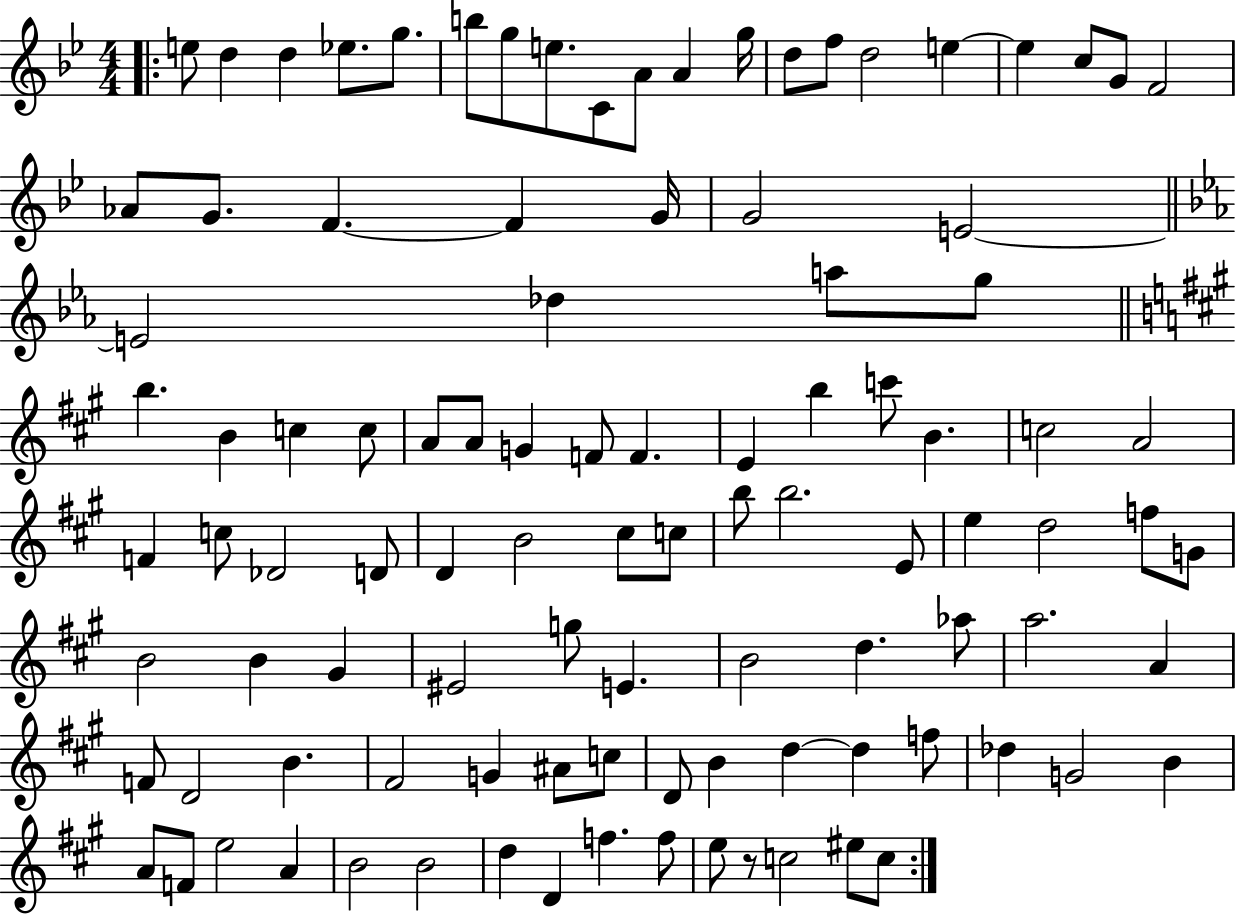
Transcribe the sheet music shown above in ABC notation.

X:1
T:
M:4/4
L:1/8
K:Bb
|: =e d2 d2 _e3/2 g3/2 | =b g =e3/2 C A A2 g/2 | d f d4 =e2- | =e2 c G F4 |
_A G3/2 F3- F2 G/2 | G4 =E4- ||
K:Eb
=E4 _d2 =a g ||
K:A
b3 B2 =c2 =c | A A =G2 =F =F3 | E2 b2 =c' B3 | =c4 A4 |
=F2 =c _D4 =D | D2 B4 c =c | b b6 E | e2 d4 =f =G |
B4 B2 G2 | ^E4 =g =E3 | B4 d3 _a | a6 A2 |
=F D4 B3 | F4 =G2 ^A =c | D B2 d2- d2 =f | _d2 =G4 B2 |
A =F e4 A2 | B4 B4 | d2 D2 =f3 =f | e z =c4 ^e =c :|